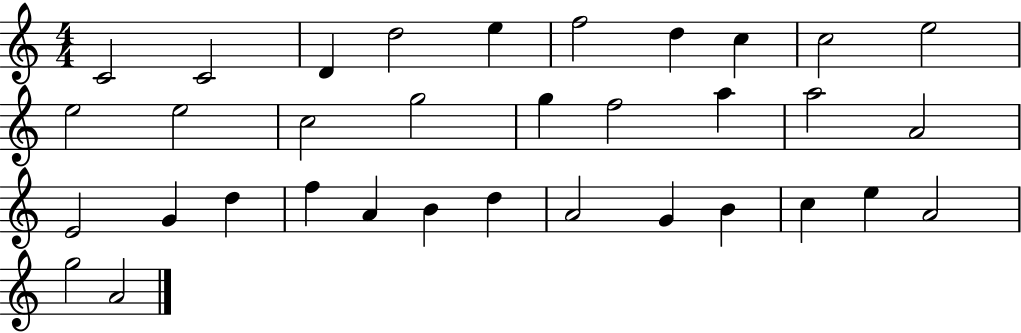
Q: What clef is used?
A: treble